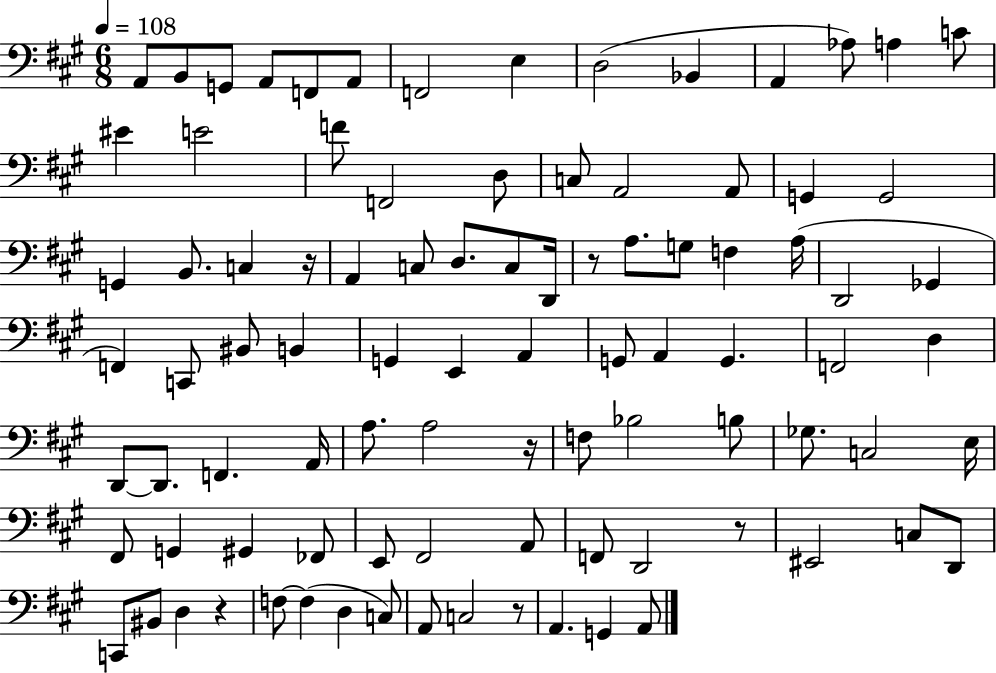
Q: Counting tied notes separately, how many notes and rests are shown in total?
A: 92